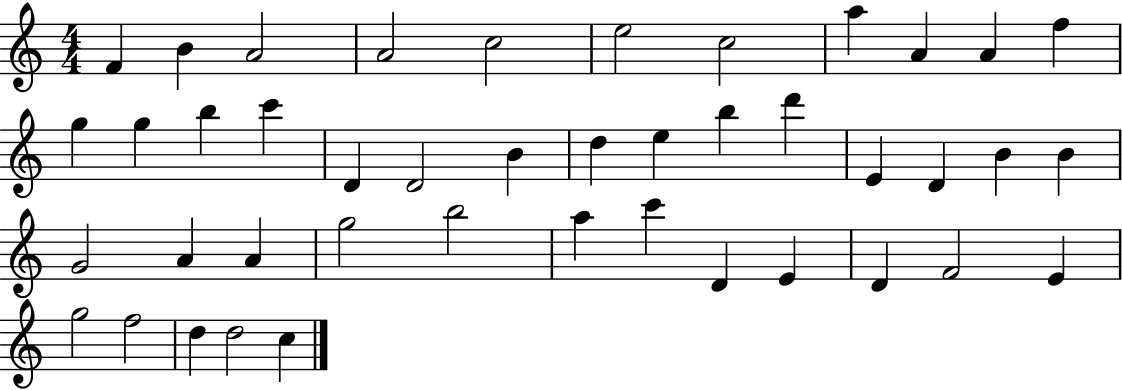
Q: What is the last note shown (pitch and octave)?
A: C5